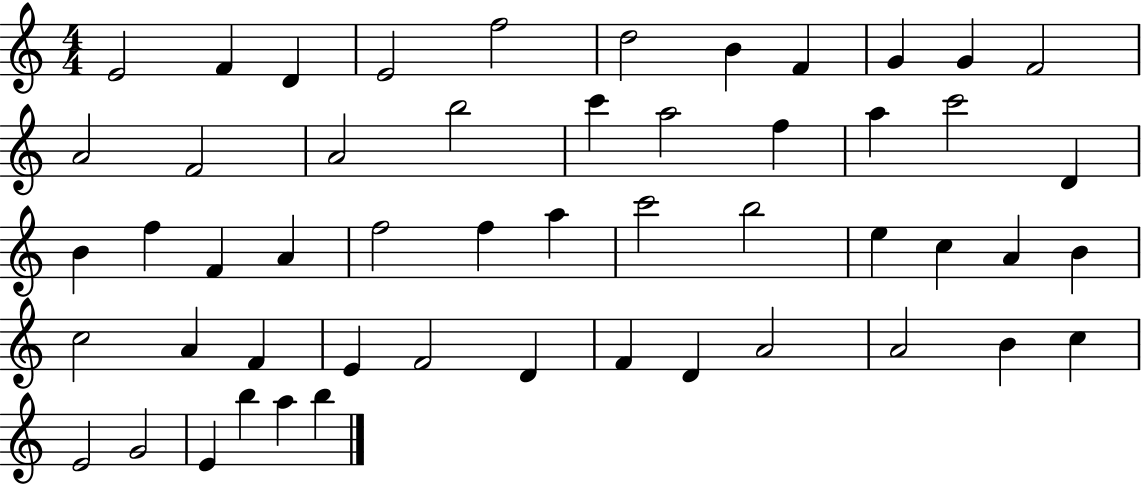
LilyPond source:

{
  \clef treble
  \numericTimeSignature
  \time 4/4
  \key c \major
  e'2 f'4 d'4 | e'2 f''2 | d''2 b'4 f'4 | g'4 g'4 f'2 | \break a'2 f'2 | a'2 b''2 | c'''4 a''2 f''4 | a''4 c'''2 d'4 | \break b'4 f''4 f'4 a'4 | f''2 f''4 a''4 | c'''2 b''2 | e''4 c''4 a'4 b'4 | \break c''2 a'4 f'4 | e'4 f'2 d'4 | f'4 d'4 a'2 | a'2 b'4 c''4 | \break e'2 g'2 | e'4 b''4 a''4 b''4 | \bar "|."
}